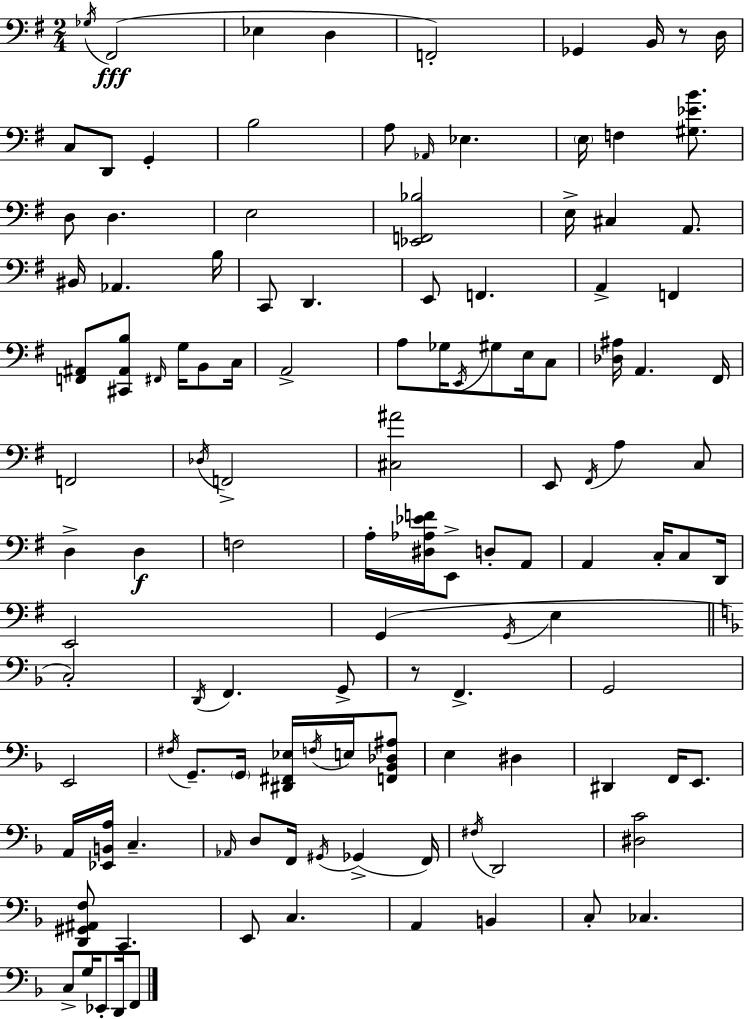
{
  \clef bass
  \numericTimeSignature
  \time 2/4
  \key e \minor
  \acciaccatura { ges16 }(\fff fis,2 | ees4 d4 | f,2-.) | ges,4 b,16 r8 d16 | \break c8 d,8 g,4-. | b2 | a8 \grace { aes,16 } ees4. | \parenthesize e16 f4 <gis ees' b'>8. | \break d8 d4. | e2 | <ees, f, bes>2 | e16-> cis4 a,8. | \break bis,16 aes,4. b16 | c,8 d,4. | e,8 f,4. | a,4-> f,4 | \break <f, ais,>8 <cis, ais, b>8 \grace { fis,16 } g16 b,8 c16 | a,2-> | a8 ges16 \acciaccatura { e,16 } gis8 e16 c8 | <des ais>16 a,4. fis,16 | \break f,2 | \acciaccatura { des16 } f,2-> | <cis ais'>2 | e,8 \acciaccatura { fis,16 } a4 c8 | \break d4-> d4\f | f2 | a16-. <dis aes ees' f'>16 e,8-> d8-. a,8 | a,4 c16-. c8 d,16 | \break e,2 | g,4( \acciaccatura { g,16 } e4 | \bar "||" \break \key f \major c2-.) | \acciaccatura { d,16 } f,4. g,8-> | r8 f,4.-> | g,2 | \break e,2 | \acciaccatura { fis16 } g,8.-- \parenthesize g,16 <dis, fis, ees>16 \acciaccatura { f16 } e16 <f, bes, des ais>8 | e4 dis4 | dis,4 f,16 e,8. | \break a,16 <ees, b, a>16 c4.-- | \grace { aes,16 } d8 f,16 \acciaccatura { gis,16 }( ges,4-> f,16) | \acciaccatura { fis16 } d,2 | <dis c'>2 | \break <d, gis, ais, f>8 c,4. | e,8 c4. | a,4 b,4 | c8-. ces4. | \break c8-> g16 ees,8-. d,16 f,8 | \bar "|."
}